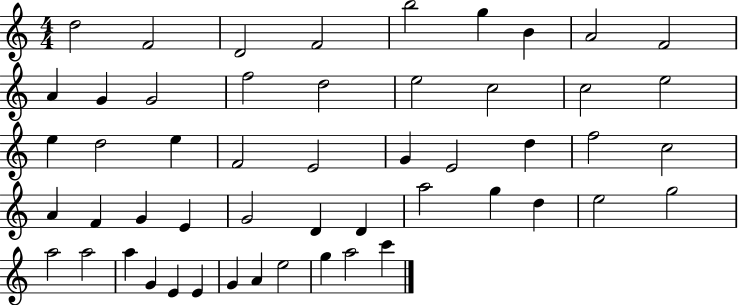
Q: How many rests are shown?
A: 0